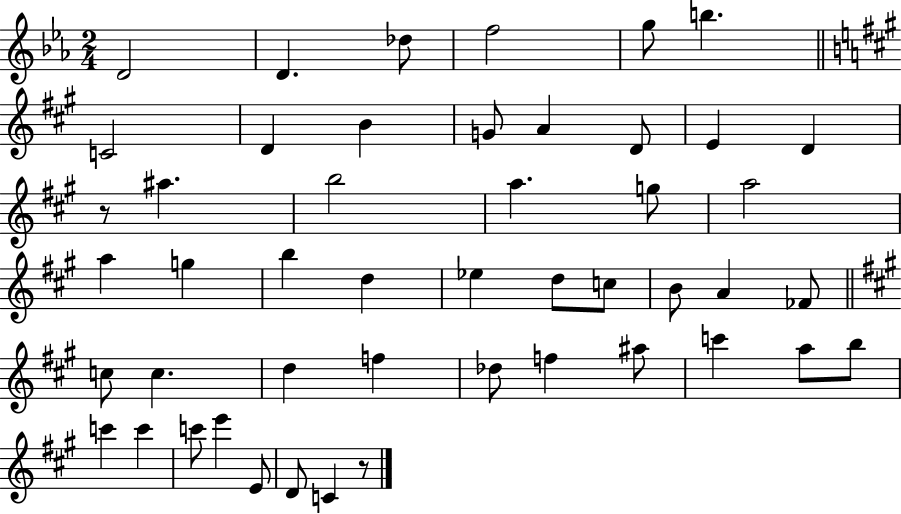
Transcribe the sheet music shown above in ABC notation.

X:1
T:
M:2/4
L:1/8
K:Eb
D4 | D3 _d | f4 | g =b3 ||
K:A
=C4 | D2 B2 | =G A2 D | E2 D2 |
z ^a3 | b4 | a3 =g | a4 |
a2 =g2 | b2 d2 | _e2 d =c | B A2 _F ||
K:A
=c =c3 | d2 =f2 | _d =f2 ^a | =c'2 a b |
=c'2 =c'2 | =c' e'2 E | D =C2 z |]